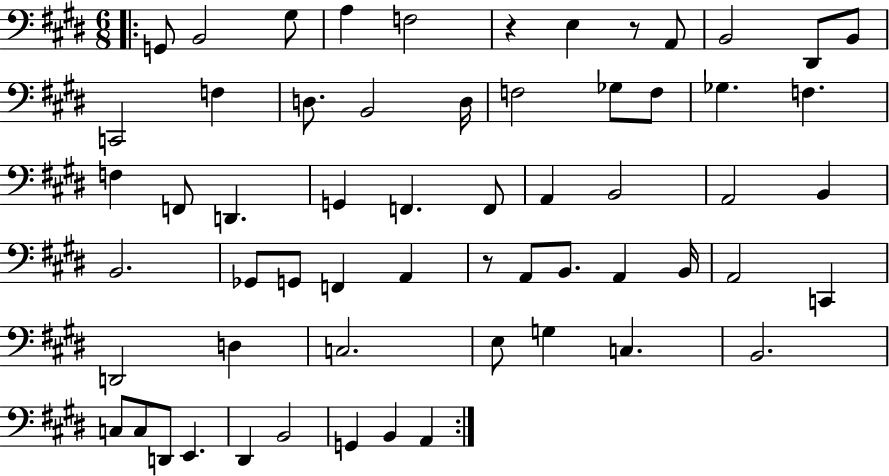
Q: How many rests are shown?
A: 3